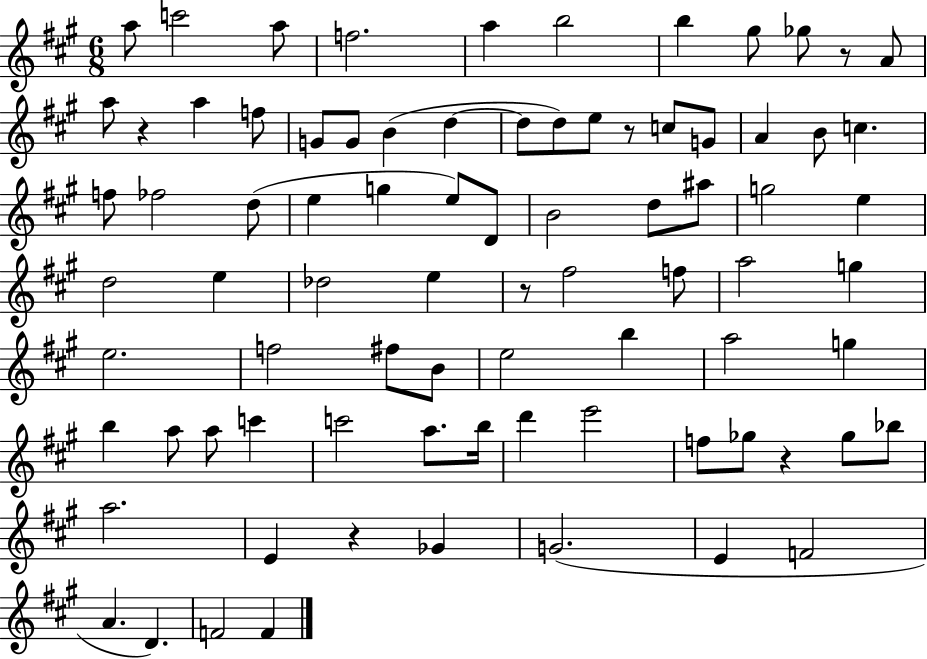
{
  \clef treble
  \numericTimeSignature
  \time 6/8
  \key a \major
  a''8 c'''2 a''8 | f''2. | a''4 b''2 | b''4 gis''8 ges''8 r8 a'8 | \break a''8 r4 a''4 f''8 | g'8 g'8 b'4( d''4~ | d''8 d''8) e''8 r8 c''8 g'8 | a'4 b'8 c''4. | \break f''8 fes''2 d''8( | e''4 g''4 e''8) d'8 | b'2 d''8 ais''8 | g''2 e''4 | \break d''2 e''4 | des''2 e''4 | r8 fis''2 f''8 | a''2 g''4 | \break e''2. | f''2 fis''8 b'8 | e''2 b''4 | a''2 g''4 | \break b''4 a''8 a''8 c'''4 | c'''2 a''8. b''16 | d'''4 e'''2 | f''8 ges''8 r4 ges''8 bes''8 | \break a''2. | e'4 r4 ges'4 | g'2.( | e'4 f'2 | \break a'4. d'4.) | f'2 f'4 | \bar "|."
}